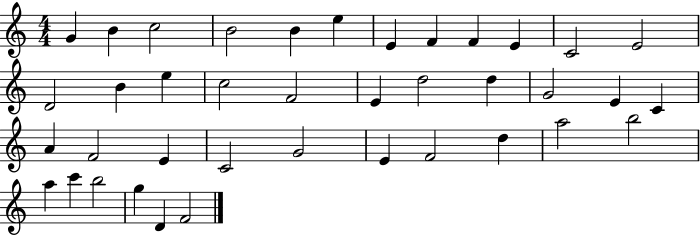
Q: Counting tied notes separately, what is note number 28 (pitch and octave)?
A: G4